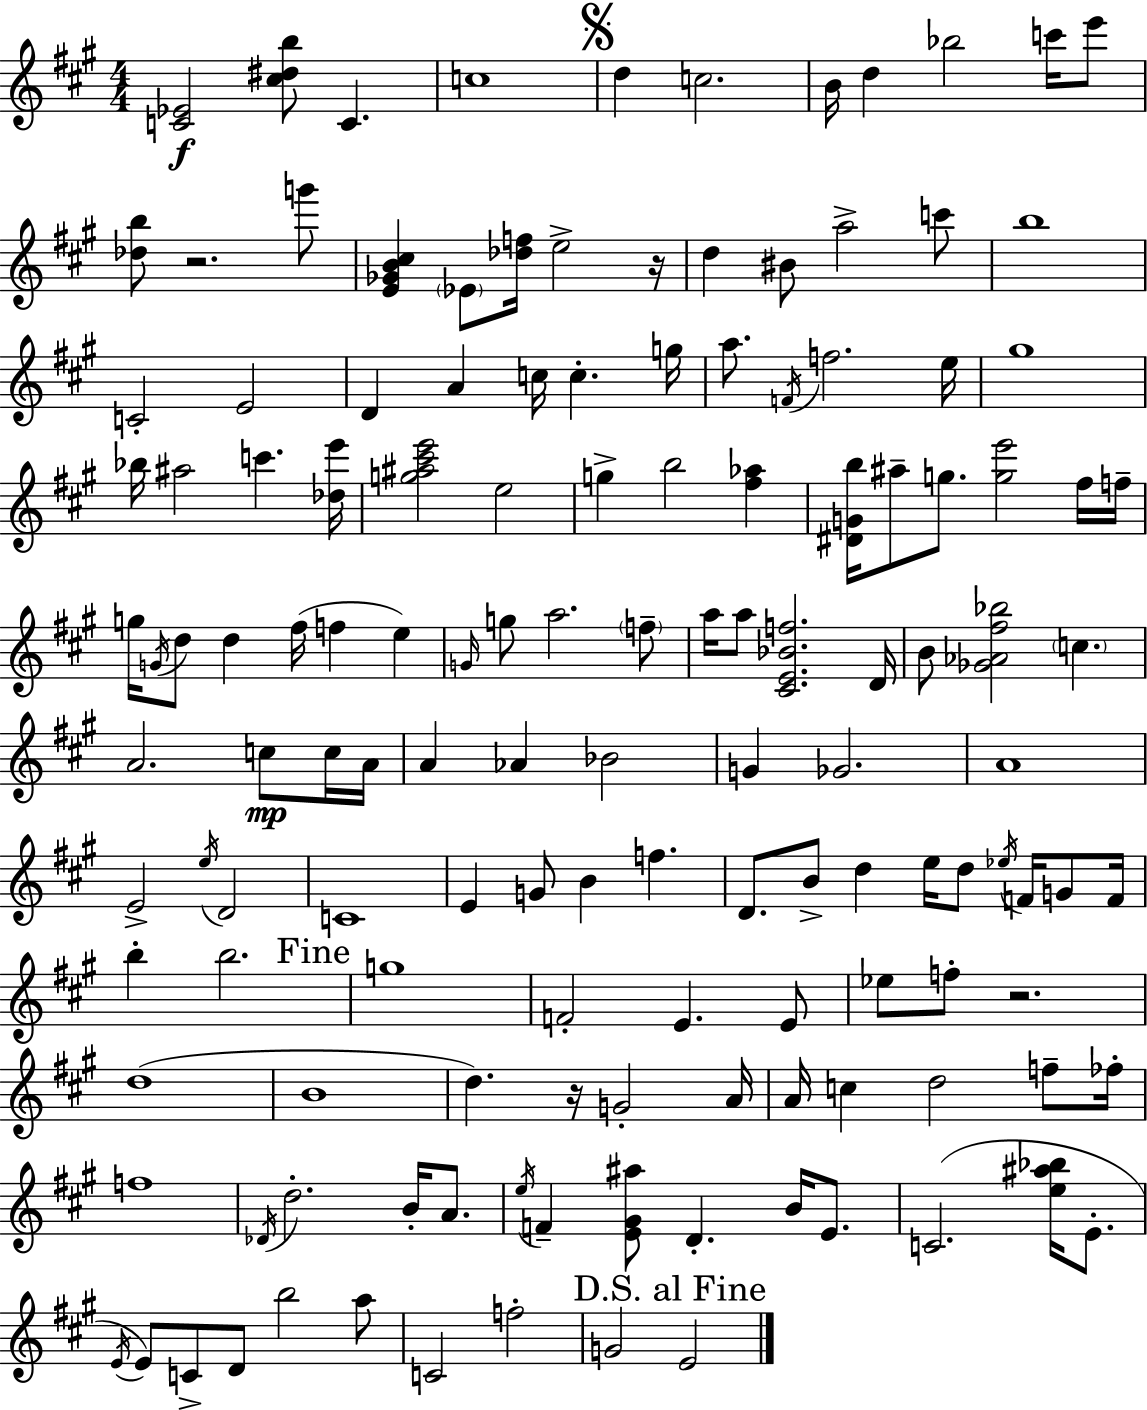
{
  \clef treble
  \numericTimeSignature
  \time 4/4
  \key a \major
  <c' ees'>2\f <cis'' dis'' b''>8 c'4. | c''1 | \mark \markup { \musicglyph "scripts.segno" } d''4 c''2. | b'16 d''4 bes''2 c'''16 e'''8 | \break <des'' b''>8 r2. g'''8 | <e' ges' b' cis''>4 \parenthesize ees'8 <des'' f''>16 e''2-> r16 | d''4 bis'8 a''2-> c'''8 | b''1 | \break c'2-. e'2 | d'4 a'4 c''16 c''4.-. g''16 | a''8. \acciaccatura { f'16 } f''2. e''16 | gis''1 | \break bes''16 ais''2 c'''4. <des'' e'''>16 | <g'' ais'' cis''' e'''>2 e''2 | g''4-> b''2 <fis'' aes''>4 | <dis' g' b''>16 ais''8-- g''8. <g'' e'''>2 fis''16 f''16-- | \break g''16 \acciaccatura { g'16 } d''8 d''4 fis''16( f''4 e''4) | \grace { g'16 } g''8 a''2. \parenthesize f''8-- | a''16 a''8 <cis' e' bes' f''>2. d'16 | b'8 <ges' aes' fis'' bes''>2 \parenthesize c''4. | \break a'2. c''8\mp c''16 a'16 | a'4 aes'4 bes'2 | g'4 ges'2. | a'1 | \break e'2-> \acciaccatura { e''16 } d'2 | c'1 | e'4 g'8 b'4 f''4. | d'8. b'8-> d''4 e''16 d''8 \acciaccatura { ees''16 } f'16 g'8 f'16 | \break b''4-. b''2. | \once \override Score.RehearsalMark.break-visibility = #begin-of-line-invisible \once \override Score.RehearsalMark.self-alignment-X = #RIGHT \mark "Fine" g''1 | f'2-. e'4. e'8 | ees''8 f''8-. r2. | \break d''1( | b'1 | d''4.) r16 g'2-. a'16 | a'16 c''4 d''2 f''8-- fes''16-. | \break f''1 | \acciaccatura { des'16 } d''2.-. b'16-. a'8. | \acciaccatura { e''16 } f'4-- <e' gis' ais''>8 d'4.-. b'16 e'8. | c'2.( <e'' ais'' bes''>16 e'8.-. | \break \acciaccatura { e'16 }) e'8 c'8-> d'8 b''2 a''8 | c'2 f''2-. | g'2 e'2 | \once \override Score.RehearsalMark.break-visibility = #begin-of-line-invisible \once \override Score.RehearsalMark.self-alignment-X = #RIGHT \mark "D.S. al Fine" \bar "|."
}